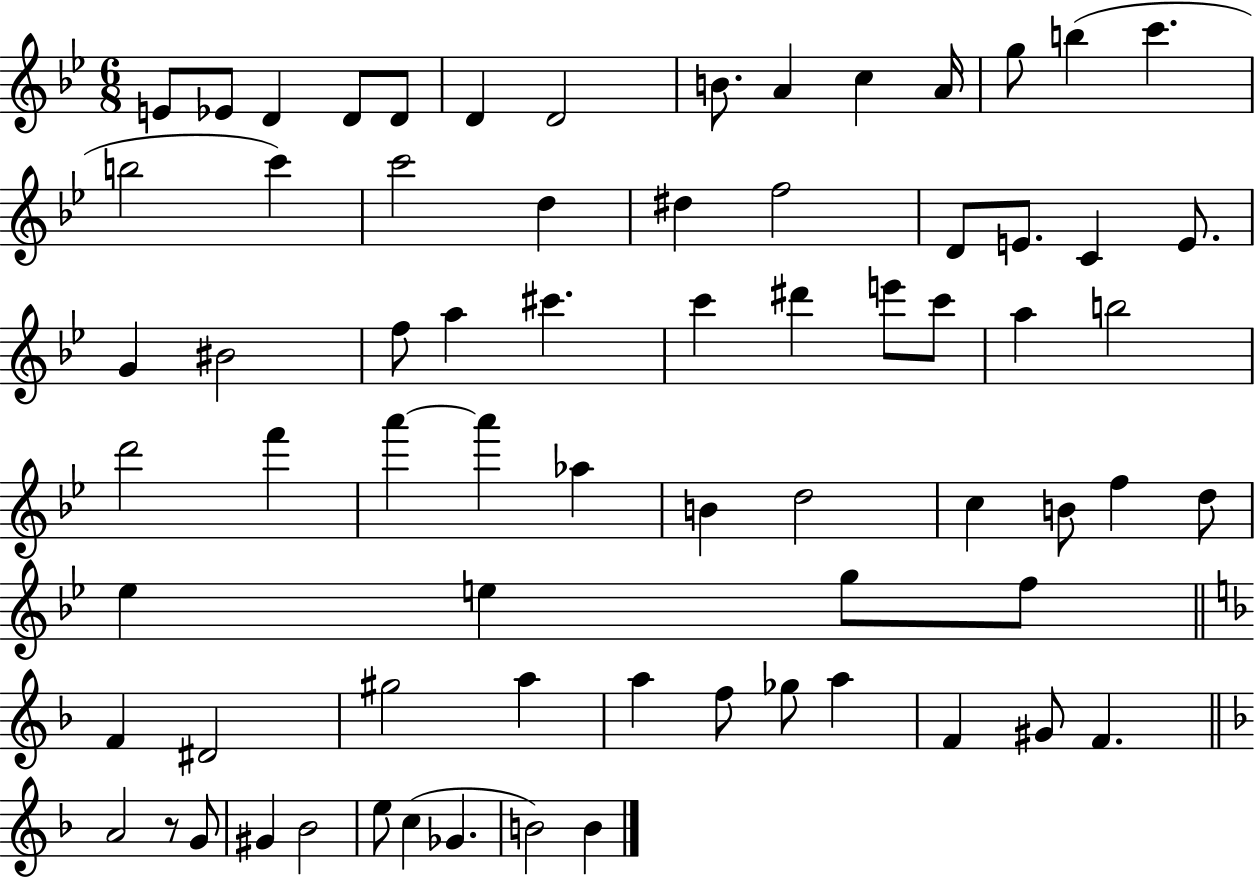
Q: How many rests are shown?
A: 1